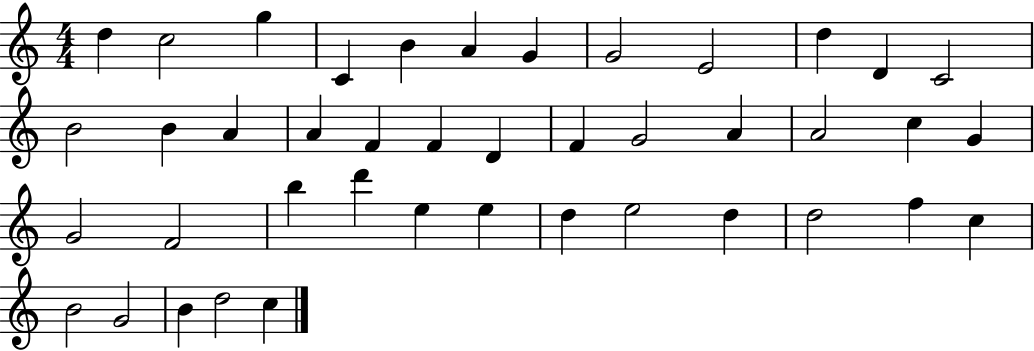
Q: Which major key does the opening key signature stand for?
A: C major